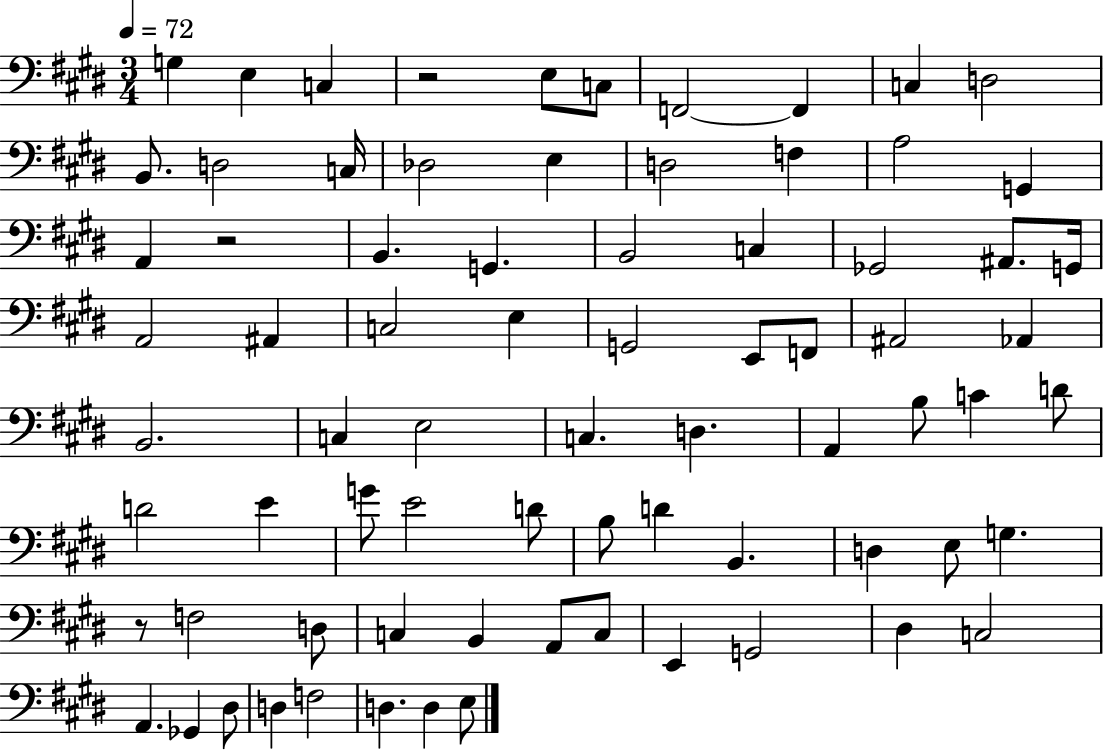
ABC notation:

X:1
T:
M:3/4
L:1/8
Q:1/4=72
K:E clef=bass
=G,2 E,2 =C,2 | z4 E, =C, | =F,,4- =F,,2 | =C,2 =D,4 |
B,,3/2 =D,4 =C,/2 | _D,4 E,2 | =D,4 =F,2 | A,4 =G,,2 |
A,,2 z4 | B,,3 =G,,3 | B,,4 =C,2 | _G,,4 ^A,,3/2 =G,,/2 |
A,,4 ^A,,2 | =C,4 E,2 | =G,,4 E,, =F,, | ^A,,4 _A,,2 |
B,,6 | =C,2 E,4 | =C,3 =D,3 | A,,2 B, =C2 =D |
=D4 E2 | =G E4 =D | B, =D2 B,,3 | =D,2 E, =G,3 |
z =F,4 =D, | =C,2 B,,2 A,, =C, | E,,2 =G,,4 | D,2 =C,4 |
A,,3 _G,,2 D, | =D,2 =F,4 | =D,3 =D,2 E, |]